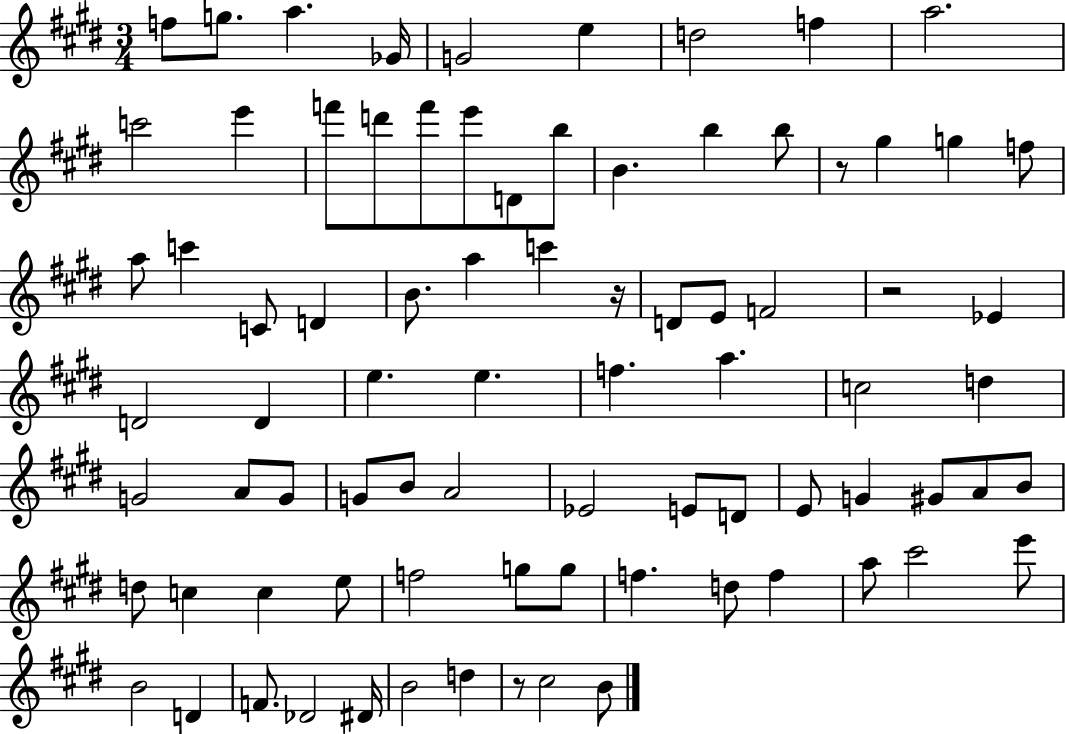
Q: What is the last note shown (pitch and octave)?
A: B4